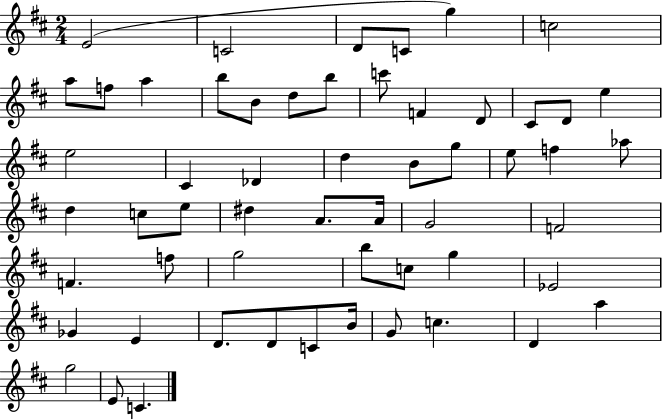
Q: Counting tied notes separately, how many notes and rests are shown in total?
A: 56